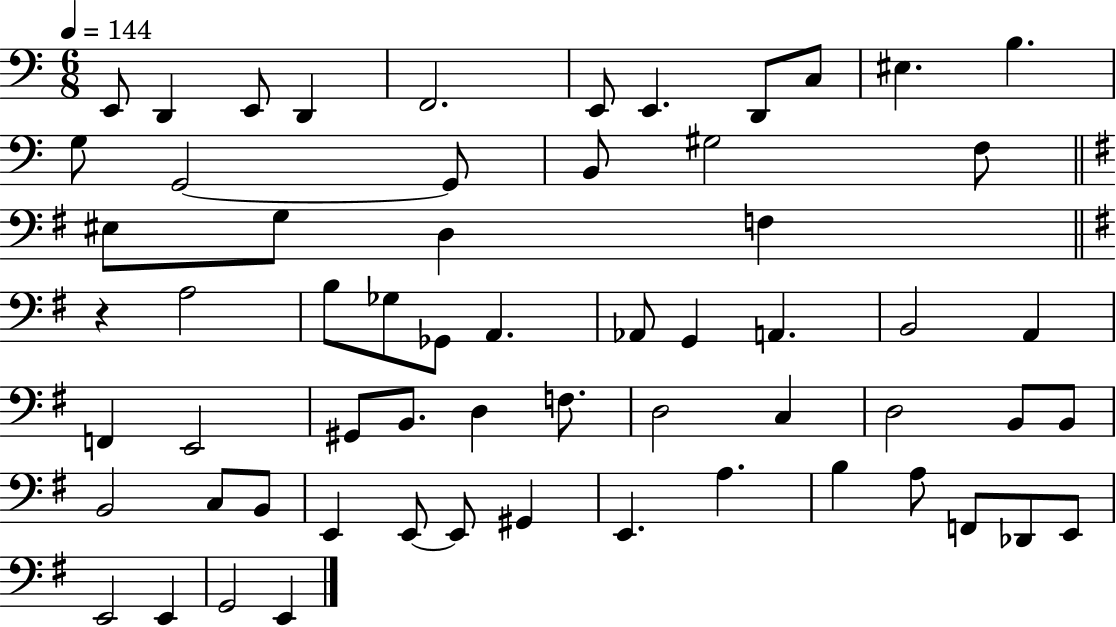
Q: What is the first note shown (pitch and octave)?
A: E2